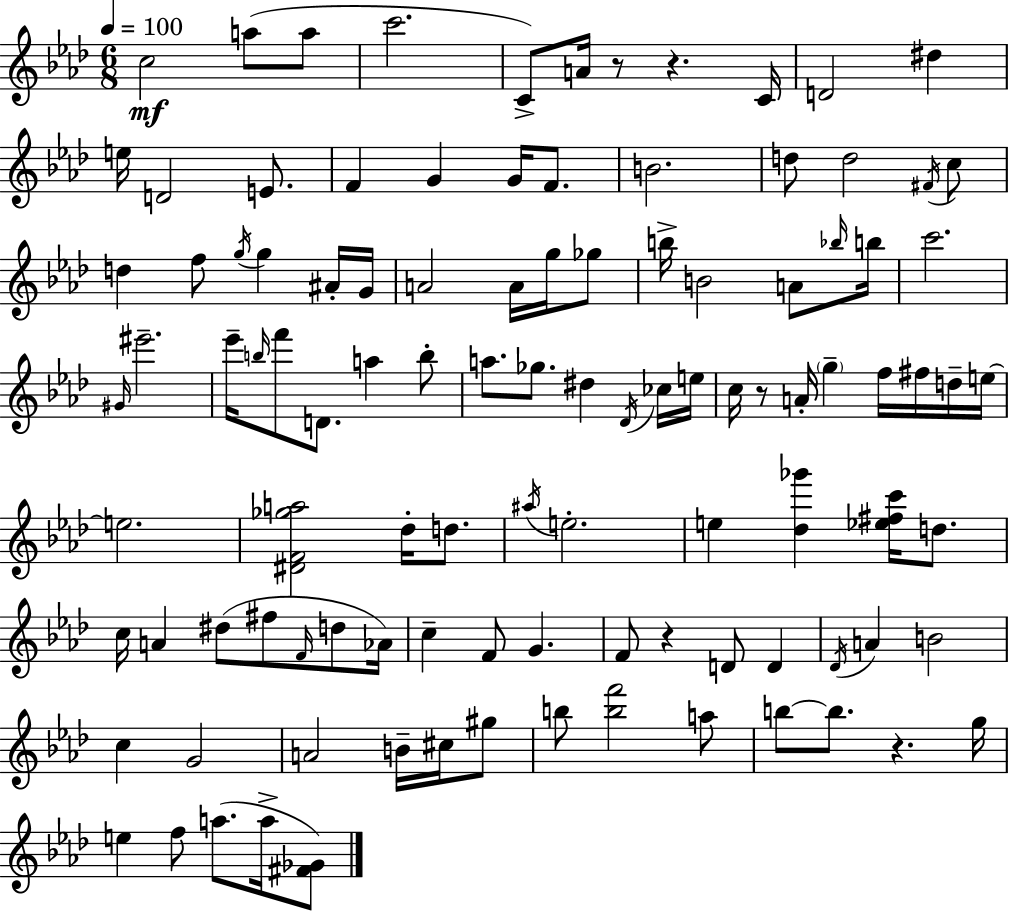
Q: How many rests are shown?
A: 5